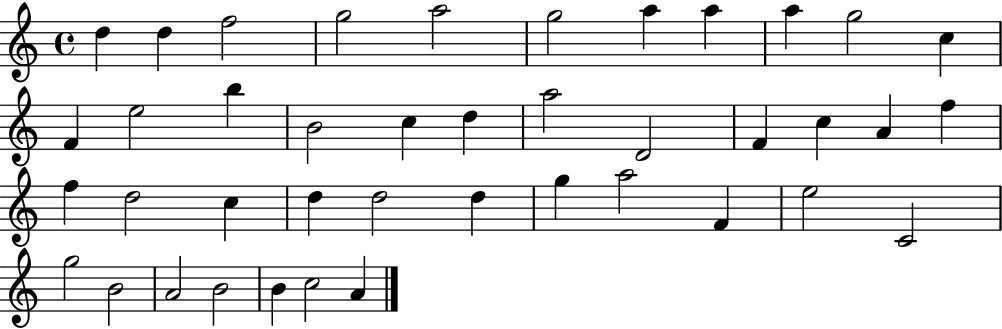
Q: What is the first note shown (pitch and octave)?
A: D5